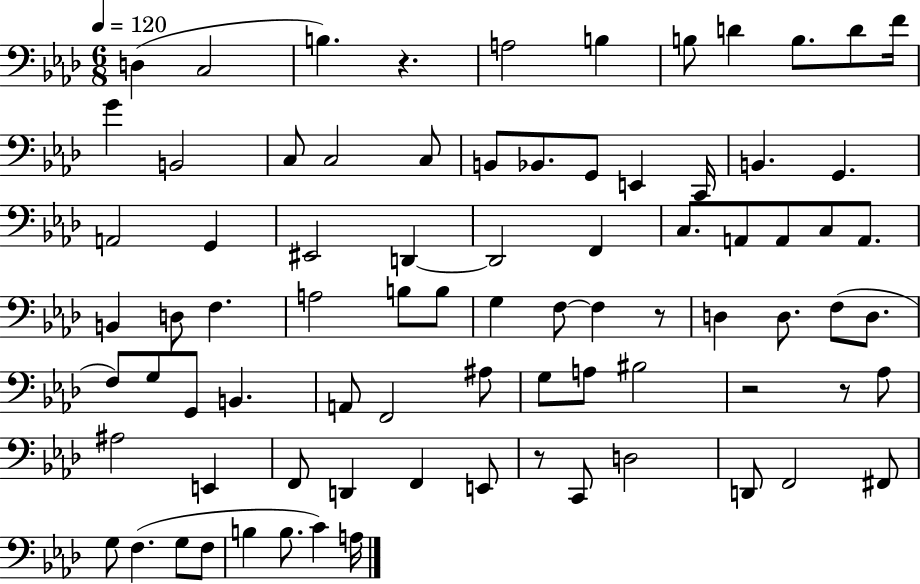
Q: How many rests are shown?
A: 5